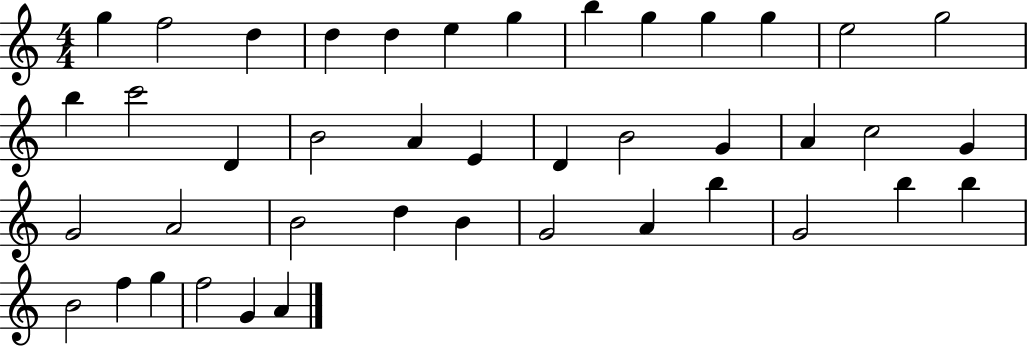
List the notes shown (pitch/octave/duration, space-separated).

G5/q F5/h D5/q D5/q D5/q E5/q G5/q B5/q G5/q G5/q G5/q E5/h G5/h B5/q C6/h D4/q B4/h A4/q E4/q D4/q B4/h G4/q A4/q C5/h G4/q G4/h A4/h B4/h D5/q B4/q G4/h A4/q B5/q G4/h B5/q B5/q B4/h F5/q G5/q F5/h G4/q A4/q